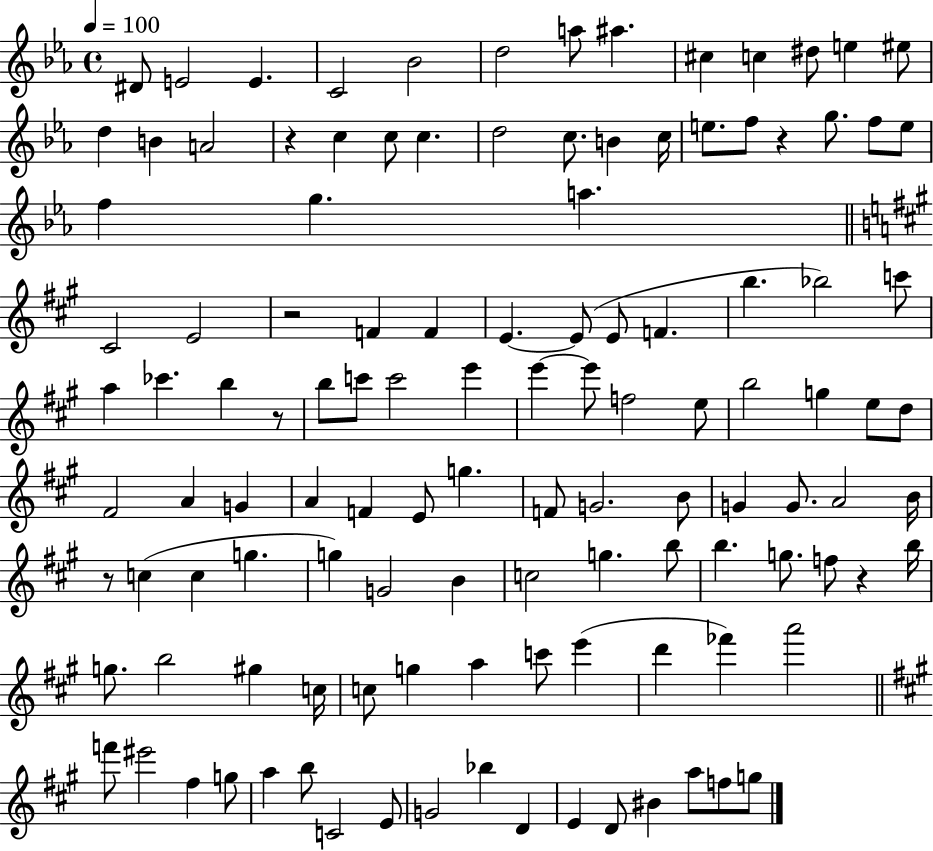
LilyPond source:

{
  \clef treble
  \time 4/4
  \defaultTimeSignature
  \key ees \major
  \tempo 4 = 100
  dis'8 e'2 e'4. | c'2 bes'2 | d''2 a''8 ais''4. | cis''4 c''4 dis''8 e''4 eis''8 | \break d''4 b'4 a'2 | r4 c''4 c''8 c''4. | d''2 c''8. b'4 c''16 | e''8. f''8 r4 g''8. f''8 e''8 | \break f''4 g''4. a''4. | \bar "||" \break \key a \major cis'2 e'2 | r2 f'4 f'4 | e'4.~ e'8( e'8 f'4. | b''4. bes''2) c'''8 | \break a''4 ces'''4. b''4 r8 | b''8 c'''8 c'''2 e'''4 | e'''4~ e'''8 f''2 e''8 | b''2 g''4 e''8 d''8 | \break fis'2 a'4 g'4 | a'4 f'4 e'8 g''4. | f'8 g'2. b'8 | g'4 g'8. a'2 b'16 | \break r8 c''4( c''4 g''4. | g''4) g'2 b'4 | c''2 g''4. b''8 | b''4. g''8. f''8 r4 b''16 | \break g''8. b''2 gis''4 c''16 | c''8 g''4 a''4 c'''8 e'''4( | d'''4 fes'''4) a'''2 | \bar "||" \break \key a \major f'''8 eis'''2 fis''4 g''8 | a''4 b''8 c'2 e'8 | g'2 bes''4 d'4 | e'4 d'8 bis'4 a''8 f''8 g''8 | \break \bar "|."
}